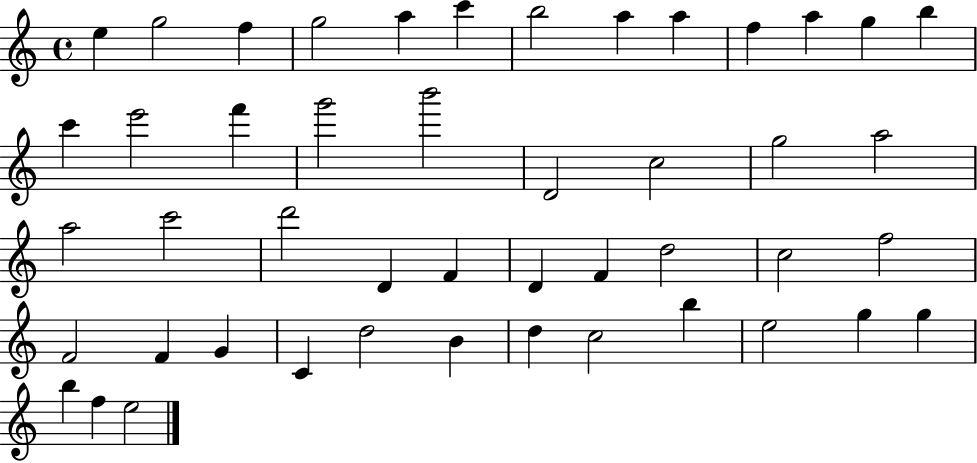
{
  \clef treble
  \time 4/4
  \defaultTimeSignature
  \key c \major
  e''4 g''2 f''4 | g''2 a''4 c'''4 | b''2 a''4 a''4 | f''4 a''4 g''4 b''4 | \break c'''4 e'''2 f'''4 | g'''2 b'''2 | d'2 c''2 | g''2 a''2 | \break a''2 c'''2 | d'''2 d'4 f'4 | d'4 f'4 d''2 | c''2 f''2 | \break f'2 f'4 g'4 | c'4 d''2 b'4 | d''4 c''2 b''4 | e''2 g''4 g''4 | \break b''4 f''4 e''2 | \bar "|."
}